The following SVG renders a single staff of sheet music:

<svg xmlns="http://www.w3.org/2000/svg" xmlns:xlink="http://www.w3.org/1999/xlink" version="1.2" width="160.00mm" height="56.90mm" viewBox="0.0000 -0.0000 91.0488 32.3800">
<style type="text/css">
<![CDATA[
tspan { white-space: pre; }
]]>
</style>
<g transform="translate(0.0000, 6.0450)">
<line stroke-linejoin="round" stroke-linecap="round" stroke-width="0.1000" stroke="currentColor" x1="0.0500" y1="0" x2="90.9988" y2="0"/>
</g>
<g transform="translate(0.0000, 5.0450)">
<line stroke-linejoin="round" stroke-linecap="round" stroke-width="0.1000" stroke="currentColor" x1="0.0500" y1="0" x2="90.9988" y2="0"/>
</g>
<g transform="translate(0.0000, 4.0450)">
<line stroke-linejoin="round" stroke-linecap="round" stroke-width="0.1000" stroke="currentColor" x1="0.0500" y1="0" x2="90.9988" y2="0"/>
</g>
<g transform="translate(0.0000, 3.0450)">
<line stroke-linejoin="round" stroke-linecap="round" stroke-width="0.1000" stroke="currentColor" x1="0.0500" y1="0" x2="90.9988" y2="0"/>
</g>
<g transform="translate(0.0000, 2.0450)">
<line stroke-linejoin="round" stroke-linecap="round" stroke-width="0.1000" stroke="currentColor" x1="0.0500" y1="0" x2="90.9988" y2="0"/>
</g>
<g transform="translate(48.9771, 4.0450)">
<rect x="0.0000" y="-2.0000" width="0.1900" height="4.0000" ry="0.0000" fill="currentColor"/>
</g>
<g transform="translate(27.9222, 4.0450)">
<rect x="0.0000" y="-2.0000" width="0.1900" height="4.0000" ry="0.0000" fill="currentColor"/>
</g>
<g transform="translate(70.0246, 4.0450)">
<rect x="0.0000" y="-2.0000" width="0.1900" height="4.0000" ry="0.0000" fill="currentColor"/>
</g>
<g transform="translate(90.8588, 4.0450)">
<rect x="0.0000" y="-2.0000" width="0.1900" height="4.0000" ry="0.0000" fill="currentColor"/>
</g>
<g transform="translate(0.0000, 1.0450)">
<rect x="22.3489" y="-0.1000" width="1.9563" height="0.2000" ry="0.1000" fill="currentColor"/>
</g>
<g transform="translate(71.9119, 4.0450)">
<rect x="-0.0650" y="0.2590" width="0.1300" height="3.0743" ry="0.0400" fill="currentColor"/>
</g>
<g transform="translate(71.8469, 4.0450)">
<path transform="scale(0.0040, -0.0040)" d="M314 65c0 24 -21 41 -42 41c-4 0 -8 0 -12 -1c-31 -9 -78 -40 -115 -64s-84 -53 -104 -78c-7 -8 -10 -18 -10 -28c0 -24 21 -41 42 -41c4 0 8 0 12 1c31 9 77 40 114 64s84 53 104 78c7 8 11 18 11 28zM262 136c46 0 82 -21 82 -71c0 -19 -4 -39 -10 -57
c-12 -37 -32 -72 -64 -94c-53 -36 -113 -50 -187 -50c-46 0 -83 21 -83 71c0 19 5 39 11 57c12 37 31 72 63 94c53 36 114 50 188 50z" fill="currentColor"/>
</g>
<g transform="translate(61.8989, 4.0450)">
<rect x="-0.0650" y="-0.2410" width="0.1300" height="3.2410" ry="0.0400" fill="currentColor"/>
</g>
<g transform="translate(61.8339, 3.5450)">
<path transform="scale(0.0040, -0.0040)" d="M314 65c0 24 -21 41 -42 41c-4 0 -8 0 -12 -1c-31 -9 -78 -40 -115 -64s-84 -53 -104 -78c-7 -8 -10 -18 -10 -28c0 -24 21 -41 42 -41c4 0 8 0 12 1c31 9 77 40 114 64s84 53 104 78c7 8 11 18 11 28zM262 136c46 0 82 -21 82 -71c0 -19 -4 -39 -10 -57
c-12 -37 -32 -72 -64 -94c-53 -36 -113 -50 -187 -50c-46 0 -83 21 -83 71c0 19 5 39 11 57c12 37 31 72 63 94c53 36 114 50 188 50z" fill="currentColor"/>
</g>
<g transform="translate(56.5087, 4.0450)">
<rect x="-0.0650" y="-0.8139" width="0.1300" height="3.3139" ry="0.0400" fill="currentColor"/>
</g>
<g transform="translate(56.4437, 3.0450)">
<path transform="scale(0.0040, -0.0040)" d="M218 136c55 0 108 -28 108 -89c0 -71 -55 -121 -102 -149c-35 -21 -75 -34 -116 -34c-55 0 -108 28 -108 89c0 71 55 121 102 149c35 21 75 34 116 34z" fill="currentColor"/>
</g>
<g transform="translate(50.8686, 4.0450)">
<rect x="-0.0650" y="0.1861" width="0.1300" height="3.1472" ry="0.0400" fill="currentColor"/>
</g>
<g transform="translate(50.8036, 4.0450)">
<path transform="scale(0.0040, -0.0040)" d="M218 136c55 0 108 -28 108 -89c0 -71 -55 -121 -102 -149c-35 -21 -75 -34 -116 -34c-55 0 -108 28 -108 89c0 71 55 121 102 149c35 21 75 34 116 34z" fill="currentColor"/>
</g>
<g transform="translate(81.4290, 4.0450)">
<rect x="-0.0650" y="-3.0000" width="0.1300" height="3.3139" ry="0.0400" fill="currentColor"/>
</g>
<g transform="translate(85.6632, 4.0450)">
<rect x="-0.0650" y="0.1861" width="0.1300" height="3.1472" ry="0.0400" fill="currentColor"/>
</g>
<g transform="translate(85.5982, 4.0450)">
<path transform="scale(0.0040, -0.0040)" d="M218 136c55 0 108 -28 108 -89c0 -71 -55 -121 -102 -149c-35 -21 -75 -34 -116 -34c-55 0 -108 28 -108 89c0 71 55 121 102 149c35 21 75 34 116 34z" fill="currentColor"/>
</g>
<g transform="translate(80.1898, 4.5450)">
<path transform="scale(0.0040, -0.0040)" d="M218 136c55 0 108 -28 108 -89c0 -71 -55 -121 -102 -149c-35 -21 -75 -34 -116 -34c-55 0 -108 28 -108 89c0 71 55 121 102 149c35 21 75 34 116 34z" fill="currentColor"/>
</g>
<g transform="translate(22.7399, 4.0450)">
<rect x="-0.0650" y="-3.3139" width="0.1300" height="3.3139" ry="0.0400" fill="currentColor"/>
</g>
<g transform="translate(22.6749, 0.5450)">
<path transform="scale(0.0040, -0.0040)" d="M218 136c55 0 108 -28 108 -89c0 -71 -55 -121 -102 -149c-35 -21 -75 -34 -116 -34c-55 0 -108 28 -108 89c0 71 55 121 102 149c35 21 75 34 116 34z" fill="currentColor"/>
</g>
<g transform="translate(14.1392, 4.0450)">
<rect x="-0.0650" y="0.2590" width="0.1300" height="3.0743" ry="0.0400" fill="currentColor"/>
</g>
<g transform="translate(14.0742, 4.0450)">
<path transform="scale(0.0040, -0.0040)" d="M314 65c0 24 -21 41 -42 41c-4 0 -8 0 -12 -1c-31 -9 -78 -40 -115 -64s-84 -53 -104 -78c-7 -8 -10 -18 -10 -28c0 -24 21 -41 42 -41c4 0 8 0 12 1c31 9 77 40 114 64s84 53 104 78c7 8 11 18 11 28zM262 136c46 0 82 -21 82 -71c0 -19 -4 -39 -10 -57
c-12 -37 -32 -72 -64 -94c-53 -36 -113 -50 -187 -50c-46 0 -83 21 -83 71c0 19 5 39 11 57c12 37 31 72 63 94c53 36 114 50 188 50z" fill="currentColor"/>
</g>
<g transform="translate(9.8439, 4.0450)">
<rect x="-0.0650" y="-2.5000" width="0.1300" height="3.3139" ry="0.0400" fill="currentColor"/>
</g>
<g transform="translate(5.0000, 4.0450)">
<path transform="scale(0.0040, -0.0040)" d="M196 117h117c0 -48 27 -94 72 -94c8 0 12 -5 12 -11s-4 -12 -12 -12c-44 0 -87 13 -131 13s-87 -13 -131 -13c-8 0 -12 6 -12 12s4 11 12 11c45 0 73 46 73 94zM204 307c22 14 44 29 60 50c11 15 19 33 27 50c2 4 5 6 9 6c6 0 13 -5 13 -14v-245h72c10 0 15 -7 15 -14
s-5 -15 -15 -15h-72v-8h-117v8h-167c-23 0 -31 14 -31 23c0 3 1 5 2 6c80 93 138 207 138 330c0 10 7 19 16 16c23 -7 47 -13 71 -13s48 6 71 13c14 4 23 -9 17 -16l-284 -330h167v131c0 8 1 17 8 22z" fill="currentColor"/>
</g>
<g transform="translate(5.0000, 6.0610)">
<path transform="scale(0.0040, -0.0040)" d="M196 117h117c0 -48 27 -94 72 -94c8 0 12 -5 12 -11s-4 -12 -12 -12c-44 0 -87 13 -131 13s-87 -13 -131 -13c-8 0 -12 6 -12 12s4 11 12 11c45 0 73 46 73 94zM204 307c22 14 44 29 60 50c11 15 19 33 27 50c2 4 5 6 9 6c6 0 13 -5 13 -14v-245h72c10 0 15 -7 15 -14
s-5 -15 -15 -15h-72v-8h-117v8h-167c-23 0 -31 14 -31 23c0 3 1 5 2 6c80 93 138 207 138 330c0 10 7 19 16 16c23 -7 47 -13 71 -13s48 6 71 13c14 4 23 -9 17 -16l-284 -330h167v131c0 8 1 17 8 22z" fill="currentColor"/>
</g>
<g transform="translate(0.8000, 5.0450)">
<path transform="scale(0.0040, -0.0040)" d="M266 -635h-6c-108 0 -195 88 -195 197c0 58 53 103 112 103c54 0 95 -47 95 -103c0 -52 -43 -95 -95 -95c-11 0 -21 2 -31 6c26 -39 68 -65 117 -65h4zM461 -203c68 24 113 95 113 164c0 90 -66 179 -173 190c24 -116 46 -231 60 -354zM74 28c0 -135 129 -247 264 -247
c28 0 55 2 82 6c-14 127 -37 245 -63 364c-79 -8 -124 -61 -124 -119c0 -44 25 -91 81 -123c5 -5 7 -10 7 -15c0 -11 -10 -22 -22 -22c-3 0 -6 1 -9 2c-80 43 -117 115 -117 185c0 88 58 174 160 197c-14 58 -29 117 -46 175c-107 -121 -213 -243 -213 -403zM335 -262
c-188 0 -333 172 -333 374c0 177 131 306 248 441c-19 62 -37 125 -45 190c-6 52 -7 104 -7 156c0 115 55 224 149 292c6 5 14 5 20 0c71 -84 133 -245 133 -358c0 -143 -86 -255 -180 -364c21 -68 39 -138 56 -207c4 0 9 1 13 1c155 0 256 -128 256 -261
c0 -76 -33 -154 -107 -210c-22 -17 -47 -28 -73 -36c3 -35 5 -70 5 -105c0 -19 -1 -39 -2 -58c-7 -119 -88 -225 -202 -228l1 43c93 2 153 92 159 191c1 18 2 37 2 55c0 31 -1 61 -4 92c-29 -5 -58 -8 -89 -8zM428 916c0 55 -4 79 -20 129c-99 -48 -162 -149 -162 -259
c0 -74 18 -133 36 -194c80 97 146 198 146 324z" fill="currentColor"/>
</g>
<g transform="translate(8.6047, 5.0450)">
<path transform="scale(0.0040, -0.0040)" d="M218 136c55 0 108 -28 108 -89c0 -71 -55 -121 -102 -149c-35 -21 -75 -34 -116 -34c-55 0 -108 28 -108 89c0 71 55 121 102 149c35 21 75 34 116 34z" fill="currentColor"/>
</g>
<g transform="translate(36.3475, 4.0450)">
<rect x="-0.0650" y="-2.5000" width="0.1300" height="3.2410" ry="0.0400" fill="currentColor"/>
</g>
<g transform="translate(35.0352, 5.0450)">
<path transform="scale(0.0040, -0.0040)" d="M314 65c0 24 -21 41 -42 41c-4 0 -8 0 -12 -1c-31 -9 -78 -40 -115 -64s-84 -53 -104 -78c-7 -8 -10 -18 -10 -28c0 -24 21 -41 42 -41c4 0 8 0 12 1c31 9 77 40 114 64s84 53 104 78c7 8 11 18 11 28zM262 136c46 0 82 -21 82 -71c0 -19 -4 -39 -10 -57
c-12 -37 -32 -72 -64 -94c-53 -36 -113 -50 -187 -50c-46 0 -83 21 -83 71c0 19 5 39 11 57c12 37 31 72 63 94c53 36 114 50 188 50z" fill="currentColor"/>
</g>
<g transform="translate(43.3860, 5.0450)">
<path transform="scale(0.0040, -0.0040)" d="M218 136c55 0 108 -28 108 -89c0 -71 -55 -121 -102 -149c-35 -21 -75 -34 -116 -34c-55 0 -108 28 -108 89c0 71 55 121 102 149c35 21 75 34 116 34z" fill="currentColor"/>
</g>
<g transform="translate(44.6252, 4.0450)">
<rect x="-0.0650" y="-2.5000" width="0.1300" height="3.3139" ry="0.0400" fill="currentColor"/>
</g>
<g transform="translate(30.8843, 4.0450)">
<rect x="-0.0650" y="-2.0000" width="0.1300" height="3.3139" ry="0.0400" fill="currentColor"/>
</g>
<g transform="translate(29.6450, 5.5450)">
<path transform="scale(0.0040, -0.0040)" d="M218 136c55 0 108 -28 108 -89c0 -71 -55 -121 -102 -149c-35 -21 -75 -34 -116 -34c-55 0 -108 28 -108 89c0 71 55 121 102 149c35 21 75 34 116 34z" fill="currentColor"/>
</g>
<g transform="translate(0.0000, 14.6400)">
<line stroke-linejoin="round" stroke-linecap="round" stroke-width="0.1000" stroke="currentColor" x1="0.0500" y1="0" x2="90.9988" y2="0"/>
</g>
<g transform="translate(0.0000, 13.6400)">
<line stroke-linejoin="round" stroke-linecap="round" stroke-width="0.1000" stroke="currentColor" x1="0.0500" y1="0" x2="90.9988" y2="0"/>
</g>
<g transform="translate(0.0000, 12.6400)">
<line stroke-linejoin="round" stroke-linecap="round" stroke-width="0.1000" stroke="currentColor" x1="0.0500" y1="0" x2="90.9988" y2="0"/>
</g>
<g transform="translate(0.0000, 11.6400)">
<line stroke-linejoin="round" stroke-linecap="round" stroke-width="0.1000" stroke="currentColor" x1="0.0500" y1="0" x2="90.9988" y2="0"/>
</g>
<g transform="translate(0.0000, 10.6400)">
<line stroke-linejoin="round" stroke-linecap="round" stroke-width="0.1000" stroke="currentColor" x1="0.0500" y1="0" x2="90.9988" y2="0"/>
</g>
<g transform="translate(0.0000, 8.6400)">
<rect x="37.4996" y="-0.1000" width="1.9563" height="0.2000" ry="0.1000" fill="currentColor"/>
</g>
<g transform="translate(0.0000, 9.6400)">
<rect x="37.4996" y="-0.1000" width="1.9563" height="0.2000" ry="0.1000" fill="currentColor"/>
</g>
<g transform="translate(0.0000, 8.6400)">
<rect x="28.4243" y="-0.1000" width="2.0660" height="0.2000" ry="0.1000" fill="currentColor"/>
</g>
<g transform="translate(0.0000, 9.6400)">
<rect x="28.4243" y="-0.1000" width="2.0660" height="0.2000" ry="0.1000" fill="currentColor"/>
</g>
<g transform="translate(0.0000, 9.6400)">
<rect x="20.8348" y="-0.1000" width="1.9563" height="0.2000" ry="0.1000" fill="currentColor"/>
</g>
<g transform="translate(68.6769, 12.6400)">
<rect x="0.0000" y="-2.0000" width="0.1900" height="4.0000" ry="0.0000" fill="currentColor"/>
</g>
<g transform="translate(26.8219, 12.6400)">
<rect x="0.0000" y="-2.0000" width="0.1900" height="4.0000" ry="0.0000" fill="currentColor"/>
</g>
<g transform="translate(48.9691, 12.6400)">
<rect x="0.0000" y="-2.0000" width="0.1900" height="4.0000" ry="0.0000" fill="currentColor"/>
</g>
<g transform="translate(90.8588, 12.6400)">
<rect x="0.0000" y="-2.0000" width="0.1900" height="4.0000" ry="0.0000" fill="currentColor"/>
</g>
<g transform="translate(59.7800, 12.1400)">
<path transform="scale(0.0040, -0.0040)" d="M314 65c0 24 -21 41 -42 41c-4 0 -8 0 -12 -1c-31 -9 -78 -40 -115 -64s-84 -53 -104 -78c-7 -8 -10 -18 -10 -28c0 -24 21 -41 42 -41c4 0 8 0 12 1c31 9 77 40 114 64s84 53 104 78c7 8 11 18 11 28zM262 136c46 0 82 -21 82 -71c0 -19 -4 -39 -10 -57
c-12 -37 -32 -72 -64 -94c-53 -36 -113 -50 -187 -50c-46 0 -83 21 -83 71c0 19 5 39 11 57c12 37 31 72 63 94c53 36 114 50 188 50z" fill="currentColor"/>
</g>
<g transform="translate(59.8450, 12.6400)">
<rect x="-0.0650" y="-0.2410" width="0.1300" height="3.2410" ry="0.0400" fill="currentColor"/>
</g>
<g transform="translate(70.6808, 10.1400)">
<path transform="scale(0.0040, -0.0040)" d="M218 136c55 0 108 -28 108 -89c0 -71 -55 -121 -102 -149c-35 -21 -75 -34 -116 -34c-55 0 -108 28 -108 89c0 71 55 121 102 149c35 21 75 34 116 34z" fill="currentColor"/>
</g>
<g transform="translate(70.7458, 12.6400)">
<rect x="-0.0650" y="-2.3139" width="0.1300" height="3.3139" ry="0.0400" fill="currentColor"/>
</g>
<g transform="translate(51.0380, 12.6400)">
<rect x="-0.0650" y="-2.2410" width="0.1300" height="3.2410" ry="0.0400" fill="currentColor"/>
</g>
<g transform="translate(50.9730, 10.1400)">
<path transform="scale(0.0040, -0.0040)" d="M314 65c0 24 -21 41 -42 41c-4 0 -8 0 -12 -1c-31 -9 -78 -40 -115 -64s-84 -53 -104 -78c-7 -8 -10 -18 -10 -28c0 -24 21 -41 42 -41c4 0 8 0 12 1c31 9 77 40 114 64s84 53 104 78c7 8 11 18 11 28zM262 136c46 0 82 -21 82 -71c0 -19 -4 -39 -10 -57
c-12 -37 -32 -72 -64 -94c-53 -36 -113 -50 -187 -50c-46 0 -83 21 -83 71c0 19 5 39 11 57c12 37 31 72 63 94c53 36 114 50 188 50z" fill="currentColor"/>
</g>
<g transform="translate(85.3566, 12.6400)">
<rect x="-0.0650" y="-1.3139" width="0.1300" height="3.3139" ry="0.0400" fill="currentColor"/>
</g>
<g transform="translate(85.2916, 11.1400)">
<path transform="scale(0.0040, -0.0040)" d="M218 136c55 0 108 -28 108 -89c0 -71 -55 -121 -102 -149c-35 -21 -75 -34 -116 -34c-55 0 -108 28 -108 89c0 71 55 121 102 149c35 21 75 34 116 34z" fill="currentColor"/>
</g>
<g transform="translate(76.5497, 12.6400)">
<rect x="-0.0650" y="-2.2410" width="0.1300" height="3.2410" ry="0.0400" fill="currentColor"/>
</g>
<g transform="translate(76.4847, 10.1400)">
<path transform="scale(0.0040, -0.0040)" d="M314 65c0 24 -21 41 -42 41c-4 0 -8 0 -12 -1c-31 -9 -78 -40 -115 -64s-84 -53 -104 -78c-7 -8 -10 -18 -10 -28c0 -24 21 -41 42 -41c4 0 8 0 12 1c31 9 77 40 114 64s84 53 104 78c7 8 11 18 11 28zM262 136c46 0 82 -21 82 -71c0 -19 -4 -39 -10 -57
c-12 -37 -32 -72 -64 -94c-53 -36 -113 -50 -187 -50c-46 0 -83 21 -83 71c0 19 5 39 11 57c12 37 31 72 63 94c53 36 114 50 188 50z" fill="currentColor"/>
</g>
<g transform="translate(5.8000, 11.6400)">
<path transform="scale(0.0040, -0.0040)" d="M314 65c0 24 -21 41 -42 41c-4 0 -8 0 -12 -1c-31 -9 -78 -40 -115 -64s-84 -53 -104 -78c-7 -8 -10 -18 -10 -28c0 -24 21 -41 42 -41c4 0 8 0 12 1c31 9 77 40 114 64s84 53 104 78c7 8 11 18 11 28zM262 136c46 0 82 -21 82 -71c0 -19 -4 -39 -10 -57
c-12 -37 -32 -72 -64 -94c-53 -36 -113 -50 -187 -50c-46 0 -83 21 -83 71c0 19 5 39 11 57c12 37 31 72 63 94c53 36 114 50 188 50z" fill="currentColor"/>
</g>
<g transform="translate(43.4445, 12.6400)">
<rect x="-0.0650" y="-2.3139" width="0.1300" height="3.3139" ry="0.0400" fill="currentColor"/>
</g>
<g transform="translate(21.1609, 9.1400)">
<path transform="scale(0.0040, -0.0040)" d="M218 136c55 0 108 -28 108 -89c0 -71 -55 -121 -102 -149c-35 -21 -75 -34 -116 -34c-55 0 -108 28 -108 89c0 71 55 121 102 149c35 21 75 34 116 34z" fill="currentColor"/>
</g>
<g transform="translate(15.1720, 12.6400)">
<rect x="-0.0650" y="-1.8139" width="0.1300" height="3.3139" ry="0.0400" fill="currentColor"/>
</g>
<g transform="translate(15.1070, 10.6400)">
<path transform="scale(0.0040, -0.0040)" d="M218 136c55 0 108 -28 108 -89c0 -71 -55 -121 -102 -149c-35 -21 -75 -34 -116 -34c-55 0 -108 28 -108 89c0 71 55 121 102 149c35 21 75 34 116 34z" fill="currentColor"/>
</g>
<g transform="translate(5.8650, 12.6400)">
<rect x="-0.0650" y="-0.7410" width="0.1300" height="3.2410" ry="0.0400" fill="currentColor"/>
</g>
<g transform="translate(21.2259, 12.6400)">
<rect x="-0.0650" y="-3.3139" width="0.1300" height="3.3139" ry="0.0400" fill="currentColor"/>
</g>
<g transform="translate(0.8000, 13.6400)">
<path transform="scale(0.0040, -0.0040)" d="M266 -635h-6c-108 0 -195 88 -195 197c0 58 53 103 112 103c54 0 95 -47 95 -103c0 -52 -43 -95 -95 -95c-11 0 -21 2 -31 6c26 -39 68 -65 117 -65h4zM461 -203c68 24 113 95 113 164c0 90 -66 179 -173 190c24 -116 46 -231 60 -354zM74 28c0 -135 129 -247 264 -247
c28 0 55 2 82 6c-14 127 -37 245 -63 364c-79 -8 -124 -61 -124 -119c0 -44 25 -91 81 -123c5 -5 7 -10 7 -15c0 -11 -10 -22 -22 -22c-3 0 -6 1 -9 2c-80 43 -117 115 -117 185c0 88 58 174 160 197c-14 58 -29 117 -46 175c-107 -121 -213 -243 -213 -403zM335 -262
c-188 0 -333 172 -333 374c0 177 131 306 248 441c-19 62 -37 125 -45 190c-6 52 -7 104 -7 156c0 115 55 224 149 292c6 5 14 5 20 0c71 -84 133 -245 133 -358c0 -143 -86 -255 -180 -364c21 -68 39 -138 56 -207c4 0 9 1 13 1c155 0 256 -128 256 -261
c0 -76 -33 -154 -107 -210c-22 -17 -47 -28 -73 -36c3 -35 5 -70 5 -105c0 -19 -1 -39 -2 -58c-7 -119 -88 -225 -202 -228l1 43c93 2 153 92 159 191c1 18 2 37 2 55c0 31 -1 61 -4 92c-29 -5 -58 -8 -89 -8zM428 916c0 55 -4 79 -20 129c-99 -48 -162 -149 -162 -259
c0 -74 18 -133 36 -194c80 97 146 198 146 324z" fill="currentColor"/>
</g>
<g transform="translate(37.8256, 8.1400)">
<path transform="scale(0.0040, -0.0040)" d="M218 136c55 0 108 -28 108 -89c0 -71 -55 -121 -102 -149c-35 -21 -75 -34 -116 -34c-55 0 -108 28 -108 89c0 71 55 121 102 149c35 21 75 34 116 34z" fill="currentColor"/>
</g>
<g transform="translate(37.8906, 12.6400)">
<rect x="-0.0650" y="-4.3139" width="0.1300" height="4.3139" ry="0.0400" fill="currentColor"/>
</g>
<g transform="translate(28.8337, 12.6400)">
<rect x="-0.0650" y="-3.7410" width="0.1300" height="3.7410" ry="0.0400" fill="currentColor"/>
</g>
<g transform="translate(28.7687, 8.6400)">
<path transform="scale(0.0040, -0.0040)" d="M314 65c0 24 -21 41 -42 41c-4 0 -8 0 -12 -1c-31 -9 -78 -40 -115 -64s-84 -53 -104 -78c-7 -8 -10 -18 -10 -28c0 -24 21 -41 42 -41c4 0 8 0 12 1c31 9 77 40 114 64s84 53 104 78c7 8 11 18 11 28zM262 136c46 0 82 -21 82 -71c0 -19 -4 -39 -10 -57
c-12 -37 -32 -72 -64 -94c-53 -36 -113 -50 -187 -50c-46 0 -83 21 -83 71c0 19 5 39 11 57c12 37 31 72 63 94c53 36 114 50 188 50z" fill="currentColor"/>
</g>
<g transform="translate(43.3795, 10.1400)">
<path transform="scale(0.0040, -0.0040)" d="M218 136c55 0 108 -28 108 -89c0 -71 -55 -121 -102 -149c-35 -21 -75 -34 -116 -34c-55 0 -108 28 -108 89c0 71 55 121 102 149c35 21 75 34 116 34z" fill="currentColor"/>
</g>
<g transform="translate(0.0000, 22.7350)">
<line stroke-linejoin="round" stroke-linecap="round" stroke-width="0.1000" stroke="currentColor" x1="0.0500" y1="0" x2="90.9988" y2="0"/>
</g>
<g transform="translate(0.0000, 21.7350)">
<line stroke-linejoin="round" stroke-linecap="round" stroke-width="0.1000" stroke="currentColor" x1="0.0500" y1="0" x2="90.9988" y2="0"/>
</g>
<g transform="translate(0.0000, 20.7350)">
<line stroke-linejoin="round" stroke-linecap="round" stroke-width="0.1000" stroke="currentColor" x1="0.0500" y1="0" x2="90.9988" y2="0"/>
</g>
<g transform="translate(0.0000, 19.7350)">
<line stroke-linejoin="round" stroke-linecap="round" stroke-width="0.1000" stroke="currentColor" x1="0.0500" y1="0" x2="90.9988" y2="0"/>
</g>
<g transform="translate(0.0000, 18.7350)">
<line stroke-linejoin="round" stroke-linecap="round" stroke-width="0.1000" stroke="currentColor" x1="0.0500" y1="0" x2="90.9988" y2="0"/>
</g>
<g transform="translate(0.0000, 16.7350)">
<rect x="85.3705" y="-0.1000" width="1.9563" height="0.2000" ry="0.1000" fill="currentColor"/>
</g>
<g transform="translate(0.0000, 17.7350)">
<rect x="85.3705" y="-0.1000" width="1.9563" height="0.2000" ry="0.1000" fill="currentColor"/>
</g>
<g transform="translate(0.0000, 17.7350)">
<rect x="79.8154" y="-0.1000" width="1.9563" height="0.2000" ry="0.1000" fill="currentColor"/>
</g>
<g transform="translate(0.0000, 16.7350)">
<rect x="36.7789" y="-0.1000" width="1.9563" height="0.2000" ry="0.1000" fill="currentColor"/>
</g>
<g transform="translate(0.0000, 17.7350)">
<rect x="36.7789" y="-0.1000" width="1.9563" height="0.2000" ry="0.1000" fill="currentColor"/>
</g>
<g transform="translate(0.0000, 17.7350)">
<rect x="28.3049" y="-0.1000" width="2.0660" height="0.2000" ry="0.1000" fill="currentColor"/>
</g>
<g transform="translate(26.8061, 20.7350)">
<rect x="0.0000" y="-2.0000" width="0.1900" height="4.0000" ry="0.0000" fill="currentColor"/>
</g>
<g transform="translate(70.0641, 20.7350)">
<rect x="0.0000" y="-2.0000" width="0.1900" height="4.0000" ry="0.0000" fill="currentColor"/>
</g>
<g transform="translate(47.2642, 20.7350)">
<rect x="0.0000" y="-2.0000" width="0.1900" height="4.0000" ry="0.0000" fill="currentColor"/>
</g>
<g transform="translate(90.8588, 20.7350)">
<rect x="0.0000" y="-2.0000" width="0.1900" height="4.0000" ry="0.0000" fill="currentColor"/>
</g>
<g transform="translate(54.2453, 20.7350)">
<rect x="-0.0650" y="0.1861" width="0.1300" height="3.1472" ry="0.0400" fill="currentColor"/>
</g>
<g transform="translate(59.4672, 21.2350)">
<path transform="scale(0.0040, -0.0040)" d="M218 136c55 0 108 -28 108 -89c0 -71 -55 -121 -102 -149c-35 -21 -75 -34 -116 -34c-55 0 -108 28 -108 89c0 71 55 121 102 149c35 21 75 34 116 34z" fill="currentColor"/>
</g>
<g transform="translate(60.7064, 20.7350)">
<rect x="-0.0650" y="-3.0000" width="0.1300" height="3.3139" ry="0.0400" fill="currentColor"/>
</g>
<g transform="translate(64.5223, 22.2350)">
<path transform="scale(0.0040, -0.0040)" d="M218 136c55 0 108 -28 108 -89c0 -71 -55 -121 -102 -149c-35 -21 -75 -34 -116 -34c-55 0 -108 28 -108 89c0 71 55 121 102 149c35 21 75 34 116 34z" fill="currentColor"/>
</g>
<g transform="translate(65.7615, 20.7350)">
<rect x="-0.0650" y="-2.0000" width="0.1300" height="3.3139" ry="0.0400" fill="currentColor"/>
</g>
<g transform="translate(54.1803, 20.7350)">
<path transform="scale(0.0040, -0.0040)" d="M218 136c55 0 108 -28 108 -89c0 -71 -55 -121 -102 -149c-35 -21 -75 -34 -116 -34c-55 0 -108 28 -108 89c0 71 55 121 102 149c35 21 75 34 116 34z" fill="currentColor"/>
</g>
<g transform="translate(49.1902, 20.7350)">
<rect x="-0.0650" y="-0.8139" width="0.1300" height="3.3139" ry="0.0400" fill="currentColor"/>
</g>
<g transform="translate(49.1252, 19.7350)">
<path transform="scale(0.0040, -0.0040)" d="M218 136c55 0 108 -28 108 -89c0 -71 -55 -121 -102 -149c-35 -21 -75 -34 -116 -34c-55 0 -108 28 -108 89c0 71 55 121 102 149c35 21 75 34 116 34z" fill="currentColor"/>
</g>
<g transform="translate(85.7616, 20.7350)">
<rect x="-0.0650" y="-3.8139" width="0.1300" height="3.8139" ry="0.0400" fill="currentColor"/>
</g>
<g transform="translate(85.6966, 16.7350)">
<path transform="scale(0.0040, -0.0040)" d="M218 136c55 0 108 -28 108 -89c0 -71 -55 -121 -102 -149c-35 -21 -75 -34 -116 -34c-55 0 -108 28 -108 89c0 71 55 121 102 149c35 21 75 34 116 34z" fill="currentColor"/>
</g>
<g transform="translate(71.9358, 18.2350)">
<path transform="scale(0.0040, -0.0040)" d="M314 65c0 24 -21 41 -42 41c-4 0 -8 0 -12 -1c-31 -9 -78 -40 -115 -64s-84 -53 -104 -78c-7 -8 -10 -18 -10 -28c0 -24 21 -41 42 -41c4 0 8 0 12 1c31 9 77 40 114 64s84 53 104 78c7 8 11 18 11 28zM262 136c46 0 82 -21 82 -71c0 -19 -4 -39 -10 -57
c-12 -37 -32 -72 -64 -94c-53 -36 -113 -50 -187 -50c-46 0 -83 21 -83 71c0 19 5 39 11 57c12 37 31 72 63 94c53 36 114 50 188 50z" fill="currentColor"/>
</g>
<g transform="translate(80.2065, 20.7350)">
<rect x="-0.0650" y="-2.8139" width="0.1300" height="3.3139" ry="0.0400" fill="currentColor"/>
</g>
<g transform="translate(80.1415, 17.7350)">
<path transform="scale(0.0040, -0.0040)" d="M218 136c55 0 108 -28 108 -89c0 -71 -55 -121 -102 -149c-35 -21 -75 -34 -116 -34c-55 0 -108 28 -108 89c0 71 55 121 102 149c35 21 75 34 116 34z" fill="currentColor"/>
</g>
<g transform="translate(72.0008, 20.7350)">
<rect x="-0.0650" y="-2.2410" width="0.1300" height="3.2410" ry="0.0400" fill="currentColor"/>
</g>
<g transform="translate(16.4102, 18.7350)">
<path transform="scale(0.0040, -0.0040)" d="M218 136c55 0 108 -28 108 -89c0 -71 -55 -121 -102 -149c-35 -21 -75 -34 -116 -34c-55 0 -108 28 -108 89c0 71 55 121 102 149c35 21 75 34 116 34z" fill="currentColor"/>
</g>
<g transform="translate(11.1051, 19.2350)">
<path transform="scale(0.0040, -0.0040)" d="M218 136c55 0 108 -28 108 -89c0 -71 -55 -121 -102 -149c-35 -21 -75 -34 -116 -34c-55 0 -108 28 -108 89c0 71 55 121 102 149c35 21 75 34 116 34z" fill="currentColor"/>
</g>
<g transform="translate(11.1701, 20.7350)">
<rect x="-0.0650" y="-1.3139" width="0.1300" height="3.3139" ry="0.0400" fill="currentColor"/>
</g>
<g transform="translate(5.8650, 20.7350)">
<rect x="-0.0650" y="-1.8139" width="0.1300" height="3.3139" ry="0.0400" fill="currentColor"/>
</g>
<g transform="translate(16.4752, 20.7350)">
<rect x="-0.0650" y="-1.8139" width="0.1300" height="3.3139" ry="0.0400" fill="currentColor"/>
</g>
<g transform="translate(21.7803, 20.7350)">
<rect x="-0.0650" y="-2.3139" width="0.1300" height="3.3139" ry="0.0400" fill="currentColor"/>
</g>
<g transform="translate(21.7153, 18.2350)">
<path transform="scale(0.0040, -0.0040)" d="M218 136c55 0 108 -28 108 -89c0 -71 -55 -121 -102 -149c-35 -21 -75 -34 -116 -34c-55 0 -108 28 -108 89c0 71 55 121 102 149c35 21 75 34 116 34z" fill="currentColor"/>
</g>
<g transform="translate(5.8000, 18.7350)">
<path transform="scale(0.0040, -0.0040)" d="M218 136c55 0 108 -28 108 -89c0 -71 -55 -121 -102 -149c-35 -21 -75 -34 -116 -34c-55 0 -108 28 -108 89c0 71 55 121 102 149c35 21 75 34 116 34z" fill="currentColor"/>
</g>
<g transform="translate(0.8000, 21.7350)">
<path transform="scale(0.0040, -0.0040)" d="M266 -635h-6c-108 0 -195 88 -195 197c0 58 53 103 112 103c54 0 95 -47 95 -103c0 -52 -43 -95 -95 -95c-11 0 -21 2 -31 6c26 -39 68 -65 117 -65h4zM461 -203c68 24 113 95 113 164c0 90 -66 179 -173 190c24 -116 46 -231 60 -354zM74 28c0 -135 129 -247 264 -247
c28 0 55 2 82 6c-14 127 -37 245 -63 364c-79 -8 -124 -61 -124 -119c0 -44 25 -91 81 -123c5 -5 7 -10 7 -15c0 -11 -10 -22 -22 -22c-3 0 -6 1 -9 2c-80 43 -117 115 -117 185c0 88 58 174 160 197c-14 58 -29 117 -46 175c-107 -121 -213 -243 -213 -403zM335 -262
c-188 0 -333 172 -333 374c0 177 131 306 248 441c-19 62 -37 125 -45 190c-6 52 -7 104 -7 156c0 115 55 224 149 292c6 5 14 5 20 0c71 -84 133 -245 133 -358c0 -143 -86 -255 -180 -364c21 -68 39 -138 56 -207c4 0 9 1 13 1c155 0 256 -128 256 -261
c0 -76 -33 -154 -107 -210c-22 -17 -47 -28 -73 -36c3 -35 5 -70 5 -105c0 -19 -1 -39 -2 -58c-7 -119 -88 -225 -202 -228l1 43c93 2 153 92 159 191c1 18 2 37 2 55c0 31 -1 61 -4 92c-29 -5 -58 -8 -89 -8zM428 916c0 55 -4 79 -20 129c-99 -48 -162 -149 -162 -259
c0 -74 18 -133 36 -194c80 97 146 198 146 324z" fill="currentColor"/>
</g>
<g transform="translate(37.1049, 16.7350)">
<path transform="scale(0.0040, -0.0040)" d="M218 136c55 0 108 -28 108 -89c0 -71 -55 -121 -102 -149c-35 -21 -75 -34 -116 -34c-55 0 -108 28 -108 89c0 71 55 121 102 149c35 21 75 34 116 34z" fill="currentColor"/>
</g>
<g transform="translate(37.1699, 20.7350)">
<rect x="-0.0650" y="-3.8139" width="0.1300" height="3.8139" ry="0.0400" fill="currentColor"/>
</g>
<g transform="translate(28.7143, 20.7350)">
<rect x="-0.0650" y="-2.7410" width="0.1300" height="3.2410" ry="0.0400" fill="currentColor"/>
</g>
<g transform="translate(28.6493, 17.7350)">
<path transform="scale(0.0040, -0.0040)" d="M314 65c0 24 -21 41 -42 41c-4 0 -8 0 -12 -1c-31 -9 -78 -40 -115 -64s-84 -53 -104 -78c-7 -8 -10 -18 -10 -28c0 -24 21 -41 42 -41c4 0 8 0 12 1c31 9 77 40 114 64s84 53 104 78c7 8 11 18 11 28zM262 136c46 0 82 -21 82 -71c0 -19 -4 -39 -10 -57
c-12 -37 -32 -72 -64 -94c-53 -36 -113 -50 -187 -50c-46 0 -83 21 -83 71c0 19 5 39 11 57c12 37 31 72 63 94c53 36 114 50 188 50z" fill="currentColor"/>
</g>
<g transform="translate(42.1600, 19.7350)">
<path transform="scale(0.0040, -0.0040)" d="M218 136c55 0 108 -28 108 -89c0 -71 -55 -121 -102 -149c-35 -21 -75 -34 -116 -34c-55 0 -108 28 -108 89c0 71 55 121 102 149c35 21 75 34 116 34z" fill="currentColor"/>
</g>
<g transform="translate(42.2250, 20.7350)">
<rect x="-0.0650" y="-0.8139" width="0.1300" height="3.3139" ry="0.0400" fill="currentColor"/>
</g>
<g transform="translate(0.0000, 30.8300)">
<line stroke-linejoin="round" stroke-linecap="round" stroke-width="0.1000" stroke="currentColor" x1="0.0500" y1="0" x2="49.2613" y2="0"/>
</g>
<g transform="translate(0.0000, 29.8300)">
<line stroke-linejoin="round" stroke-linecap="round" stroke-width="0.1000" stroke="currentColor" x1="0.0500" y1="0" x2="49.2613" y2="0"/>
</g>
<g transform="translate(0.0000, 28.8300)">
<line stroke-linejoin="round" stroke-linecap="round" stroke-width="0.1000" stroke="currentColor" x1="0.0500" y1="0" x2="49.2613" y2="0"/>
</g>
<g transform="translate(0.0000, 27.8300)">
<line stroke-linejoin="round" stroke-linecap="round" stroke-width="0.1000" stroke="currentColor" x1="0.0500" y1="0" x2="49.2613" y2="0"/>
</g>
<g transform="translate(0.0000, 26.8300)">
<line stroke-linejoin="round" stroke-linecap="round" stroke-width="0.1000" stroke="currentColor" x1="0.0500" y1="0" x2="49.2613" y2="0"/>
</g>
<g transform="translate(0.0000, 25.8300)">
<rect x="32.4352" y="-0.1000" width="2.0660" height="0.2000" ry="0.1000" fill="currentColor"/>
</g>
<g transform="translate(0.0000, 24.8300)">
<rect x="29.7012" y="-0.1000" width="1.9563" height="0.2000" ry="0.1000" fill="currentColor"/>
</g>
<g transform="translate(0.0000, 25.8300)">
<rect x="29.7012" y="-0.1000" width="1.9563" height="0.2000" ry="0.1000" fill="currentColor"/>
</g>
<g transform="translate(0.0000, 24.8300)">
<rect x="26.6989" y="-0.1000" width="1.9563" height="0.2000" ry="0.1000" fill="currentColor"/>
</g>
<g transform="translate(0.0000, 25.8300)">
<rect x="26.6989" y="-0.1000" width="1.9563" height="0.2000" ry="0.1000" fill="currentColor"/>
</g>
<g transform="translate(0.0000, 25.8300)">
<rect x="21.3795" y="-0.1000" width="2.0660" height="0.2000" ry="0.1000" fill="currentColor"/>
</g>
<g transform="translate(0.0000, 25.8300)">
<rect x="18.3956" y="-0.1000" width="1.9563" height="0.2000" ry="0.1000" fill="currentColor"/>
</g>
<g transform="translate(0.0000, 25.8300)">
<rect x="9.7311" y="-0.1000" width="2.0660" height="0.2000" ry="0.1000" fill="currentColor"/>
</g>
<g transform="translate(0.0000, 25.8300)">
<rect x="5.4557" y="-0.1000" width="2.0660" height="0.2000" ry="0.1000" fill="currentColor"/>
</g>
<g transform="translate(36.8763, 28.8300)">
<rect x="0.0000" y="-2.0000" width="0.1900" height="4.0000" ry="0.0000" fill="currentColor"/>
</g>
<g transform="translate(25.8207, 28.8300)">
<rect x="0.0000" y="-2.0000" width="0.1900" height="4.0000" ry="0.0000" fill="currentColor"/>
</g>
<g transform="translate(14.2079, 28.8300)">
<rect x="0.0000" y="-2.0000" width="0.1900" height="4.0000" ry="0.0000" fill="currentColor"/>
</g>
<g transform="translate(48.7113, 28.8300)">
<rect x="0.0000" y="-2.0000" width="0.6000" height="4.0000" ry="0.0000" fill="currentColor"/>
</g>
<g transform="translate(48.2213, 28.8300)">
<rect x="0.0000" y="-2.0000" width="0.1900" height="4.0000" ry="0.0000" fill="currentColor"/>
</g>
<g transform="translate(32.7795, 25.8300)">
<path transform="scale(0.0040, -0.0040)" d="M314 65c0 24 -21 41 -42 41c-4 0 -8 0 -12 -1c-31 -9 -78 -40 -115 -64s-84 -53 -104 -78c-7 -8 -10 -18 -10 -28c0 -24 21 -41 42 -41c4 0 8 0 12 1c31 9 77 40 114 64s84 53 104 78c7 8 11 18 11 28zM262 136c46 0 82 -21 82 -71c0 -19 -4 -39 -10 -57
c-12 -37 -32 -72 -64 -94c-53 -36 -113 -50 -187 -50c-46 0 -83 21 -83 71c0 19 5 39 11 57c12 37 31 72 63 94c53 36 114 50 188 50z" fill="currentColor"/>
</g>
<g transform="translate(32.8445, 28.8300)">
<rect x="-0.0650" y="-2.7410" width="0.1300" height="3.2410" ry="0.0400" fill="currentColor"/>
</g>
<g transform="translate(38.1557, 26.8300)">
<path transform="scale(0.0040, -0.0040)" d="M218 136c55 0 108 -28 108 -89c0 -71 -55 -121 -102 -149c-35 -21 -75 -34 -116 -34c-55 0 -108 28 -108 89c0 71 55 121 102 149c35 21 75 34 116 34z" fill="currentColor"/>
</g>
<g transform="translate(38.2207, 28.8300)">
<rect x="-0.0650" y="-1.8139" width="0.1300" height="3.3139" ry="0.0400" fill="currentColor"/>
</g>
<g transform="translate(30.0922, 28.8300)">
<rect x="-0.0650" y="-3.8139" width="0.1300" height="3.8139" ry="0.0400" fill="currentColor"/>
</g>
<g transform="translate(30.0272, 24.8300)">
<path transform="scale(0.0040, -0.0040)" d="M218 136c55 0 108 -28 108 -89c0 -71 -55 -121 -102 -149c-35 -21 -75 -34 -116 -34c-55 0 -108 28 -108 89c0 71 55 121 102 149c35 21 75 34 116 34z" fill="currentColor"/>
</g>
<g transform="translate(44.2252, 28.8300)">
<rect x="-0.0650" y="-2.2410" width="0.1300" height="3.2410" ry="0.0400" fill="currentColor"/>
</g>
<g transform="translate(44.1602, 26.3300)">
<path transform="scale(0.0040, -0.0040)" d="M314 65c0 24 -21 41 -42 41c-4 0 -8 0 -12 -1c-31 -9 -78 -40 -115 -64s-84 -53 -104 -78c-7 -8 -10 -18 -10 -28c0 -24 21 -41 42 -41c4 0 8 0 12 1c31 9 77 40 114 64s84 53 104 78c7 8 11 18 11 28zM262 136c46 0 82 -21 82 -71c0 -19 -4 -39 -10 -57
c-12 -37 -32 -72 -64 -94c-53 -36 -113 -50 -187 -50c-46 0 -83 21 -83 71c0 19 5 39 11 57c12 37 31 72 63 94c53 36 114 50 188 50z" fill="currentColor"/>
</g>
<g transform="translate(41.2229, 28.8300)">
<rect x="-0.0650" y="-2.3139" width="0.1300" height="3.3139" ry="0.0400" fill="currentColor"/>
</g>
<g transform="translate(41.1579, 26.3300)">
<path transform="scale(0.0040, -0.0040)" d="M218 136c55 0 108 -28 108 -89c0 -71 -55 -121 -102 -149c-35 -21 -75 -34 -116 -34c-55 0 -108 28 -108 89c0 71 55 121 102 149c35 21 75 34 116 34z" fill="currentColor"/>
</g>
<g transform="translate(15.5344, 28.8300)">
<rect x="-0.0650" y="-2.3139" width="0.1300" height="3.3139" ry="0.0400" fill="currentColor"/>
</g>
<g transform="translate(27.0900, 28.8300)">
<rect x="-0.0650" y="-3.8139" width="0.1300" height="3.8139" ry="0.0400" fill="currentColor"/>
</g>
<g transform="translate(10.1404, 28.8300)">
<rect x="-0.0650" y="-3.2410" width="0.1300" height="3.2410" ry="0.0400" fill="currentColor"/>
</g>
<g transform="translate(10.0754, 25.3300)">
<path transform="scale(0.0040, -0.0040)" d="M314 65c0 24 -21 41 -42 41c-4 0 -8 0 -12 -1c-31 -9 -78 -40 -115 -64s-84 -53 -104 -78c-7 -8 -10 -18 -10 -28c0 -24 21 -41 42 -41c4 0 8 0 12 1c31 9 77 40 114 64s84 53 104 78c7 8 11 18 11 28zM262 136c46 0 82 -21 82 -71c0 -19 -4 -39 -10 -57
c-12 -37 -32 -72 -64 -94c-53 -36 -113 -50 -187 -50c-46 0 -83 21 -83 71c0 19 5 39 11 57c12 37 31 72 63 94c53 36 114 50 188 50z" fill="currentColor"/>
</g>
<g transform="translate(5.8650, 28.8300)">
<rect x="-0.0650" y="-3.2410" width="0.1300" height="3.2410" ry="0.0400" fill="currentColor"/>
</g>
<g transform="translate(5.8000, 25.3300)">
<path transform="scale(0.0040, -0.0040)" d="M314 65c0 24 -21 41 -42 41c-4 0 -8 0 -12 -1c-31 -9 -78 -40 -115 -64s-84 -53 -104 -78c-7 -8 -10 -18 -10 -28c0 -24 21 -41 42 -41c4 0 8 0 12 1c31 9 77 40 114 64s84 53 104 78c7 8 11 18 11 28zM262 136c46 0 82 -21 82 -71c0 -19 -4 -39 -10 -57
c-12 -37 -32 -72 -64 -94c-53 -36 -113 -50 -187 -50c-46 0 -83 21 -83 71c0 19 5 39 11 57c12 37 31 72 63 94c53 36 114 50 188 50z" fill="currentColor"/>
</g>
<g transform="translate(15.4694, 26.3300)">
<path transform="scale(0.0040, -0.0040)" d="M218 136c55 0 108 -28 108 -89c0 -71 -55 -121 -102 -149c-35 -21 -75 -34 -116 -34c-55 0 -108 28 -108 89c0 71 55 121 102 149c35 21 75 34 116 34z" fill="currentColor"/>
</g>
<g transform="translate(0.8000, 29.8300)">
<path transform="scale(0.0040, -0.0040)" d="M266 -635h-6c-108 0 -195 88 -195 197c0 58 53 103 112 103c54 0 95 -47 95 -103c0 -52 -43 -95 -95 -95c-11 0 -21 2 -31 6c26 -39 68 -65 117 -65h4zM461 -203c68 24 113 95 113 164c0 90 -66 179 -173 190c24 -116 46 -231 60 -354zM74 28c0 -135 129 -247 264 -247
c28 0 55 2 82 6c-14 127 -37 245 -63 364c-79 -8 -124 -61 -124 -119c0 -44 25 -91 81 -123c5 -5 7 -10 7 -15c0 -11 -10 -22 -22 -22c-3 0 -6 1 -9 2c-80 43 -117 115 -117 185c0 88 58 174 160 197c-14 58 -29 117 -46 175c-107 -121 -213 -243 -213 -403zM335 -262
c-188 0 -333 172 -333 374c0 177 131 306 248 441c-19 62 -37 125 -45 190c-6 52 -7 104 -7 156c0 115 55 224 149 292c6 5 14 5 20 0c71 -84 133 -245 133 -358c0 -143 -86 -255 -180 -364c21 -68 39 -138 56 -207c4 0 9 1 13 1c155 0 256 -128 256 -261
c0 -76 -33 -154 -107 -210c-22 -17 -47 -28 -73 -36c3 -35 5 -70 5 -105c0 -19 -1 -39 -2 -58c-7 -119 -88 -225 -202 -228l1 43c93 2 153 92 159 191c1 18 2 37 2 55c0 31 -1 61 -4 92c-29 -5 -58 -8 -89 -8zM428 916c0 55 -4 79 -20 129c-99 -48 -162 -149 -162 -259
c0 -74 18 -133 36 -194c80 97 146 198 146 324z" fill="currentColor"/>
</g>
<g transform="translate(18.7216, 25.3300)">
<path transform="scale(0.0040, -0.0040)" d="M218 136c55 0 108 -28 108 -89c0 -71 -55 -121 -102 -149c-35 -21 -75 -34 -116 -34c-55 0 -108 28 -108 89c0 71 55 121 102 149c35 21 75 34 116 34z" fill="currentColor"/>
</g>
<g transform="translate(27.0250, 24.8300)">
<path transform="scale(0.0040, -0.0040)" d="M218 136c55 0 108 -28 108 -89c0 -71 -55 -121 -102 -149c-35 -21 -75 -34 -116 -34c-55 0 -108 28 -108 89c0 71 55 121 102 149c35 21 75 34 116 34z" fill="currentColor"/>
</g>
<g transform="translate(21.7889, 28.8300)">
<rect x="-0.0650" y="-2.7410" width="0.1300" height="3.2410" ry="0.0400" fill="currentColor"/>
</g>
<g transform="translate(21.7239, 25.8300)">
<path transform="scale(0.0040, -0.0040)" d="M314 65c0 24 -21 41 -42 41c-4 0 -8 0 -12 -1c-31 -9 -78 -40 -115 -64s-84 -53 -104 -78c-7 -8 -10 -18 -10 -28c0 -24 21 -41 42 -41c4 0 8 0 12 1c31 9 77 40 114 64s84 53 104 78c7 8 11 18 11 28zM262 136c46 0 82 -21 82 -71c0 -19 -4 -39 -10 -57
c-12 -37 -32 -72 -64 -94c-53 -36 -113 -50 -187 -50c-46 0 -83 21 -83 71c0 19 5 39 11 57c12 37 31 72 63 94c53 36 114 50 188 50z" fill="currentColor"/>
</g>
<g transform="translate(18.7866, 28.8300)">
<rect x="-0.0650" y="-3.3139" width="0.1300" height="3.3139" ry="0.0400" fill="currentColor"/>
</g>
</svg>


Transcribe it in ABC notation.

X:1
T:
M:4/4
L:1/8
K:C
G2 B4 b2 | F2 G4 G2 | B2 d2 c4 | B4 A2 B2 |
d4 f2 b2 | c'4 d'2 g2 | g4 c4 | g2 g4 e2 |
f2 e2 f2 g2 | a4 c'2 d2 | d2 B2 A2 F2 | g4 a2 c'2 |
b4 b4 | g2 b2 a4 | c'2 c'2 a4 | f2 g2 g4 |]